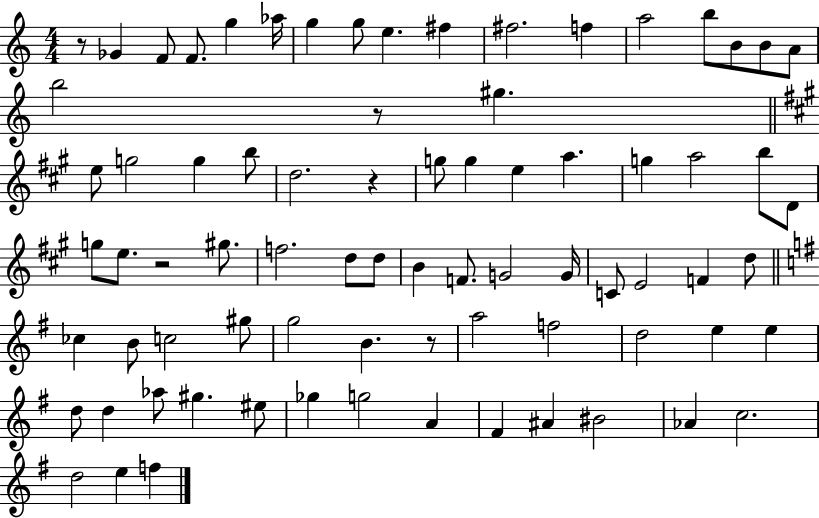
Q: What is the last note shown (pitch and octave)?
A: F5